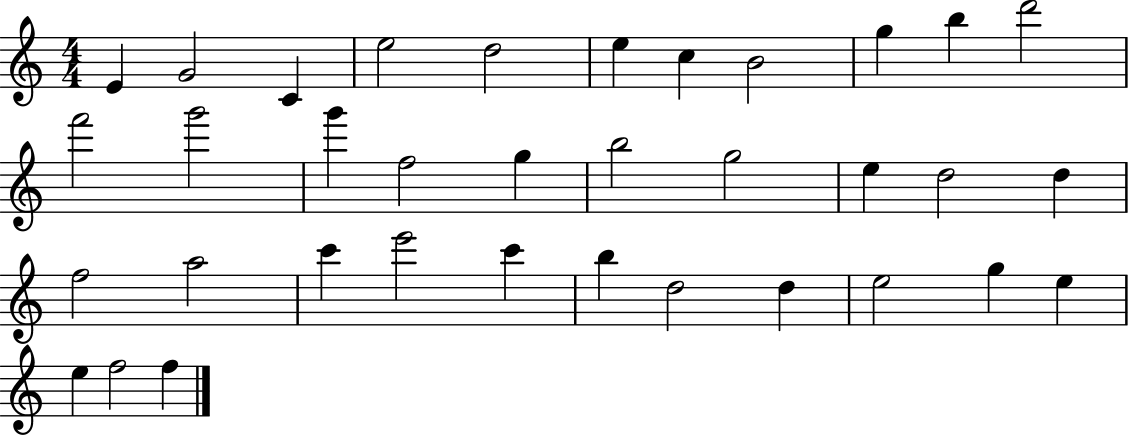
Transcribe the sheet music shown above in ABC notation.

X:1
T:
M:4/4
L:1/8
K:C
E2 G4 C2 | e4 d4 | e2 c2 B4 | g2 b2 d'4 |
f'4 g'4 | g'2 f4 g2 | b4 g4 | e2 d4 d2 |
f4 a4 | c'2 e'4 c'2 | b2 d4 d2 | e4 g2 e2 |
e2 f4 f2 |]